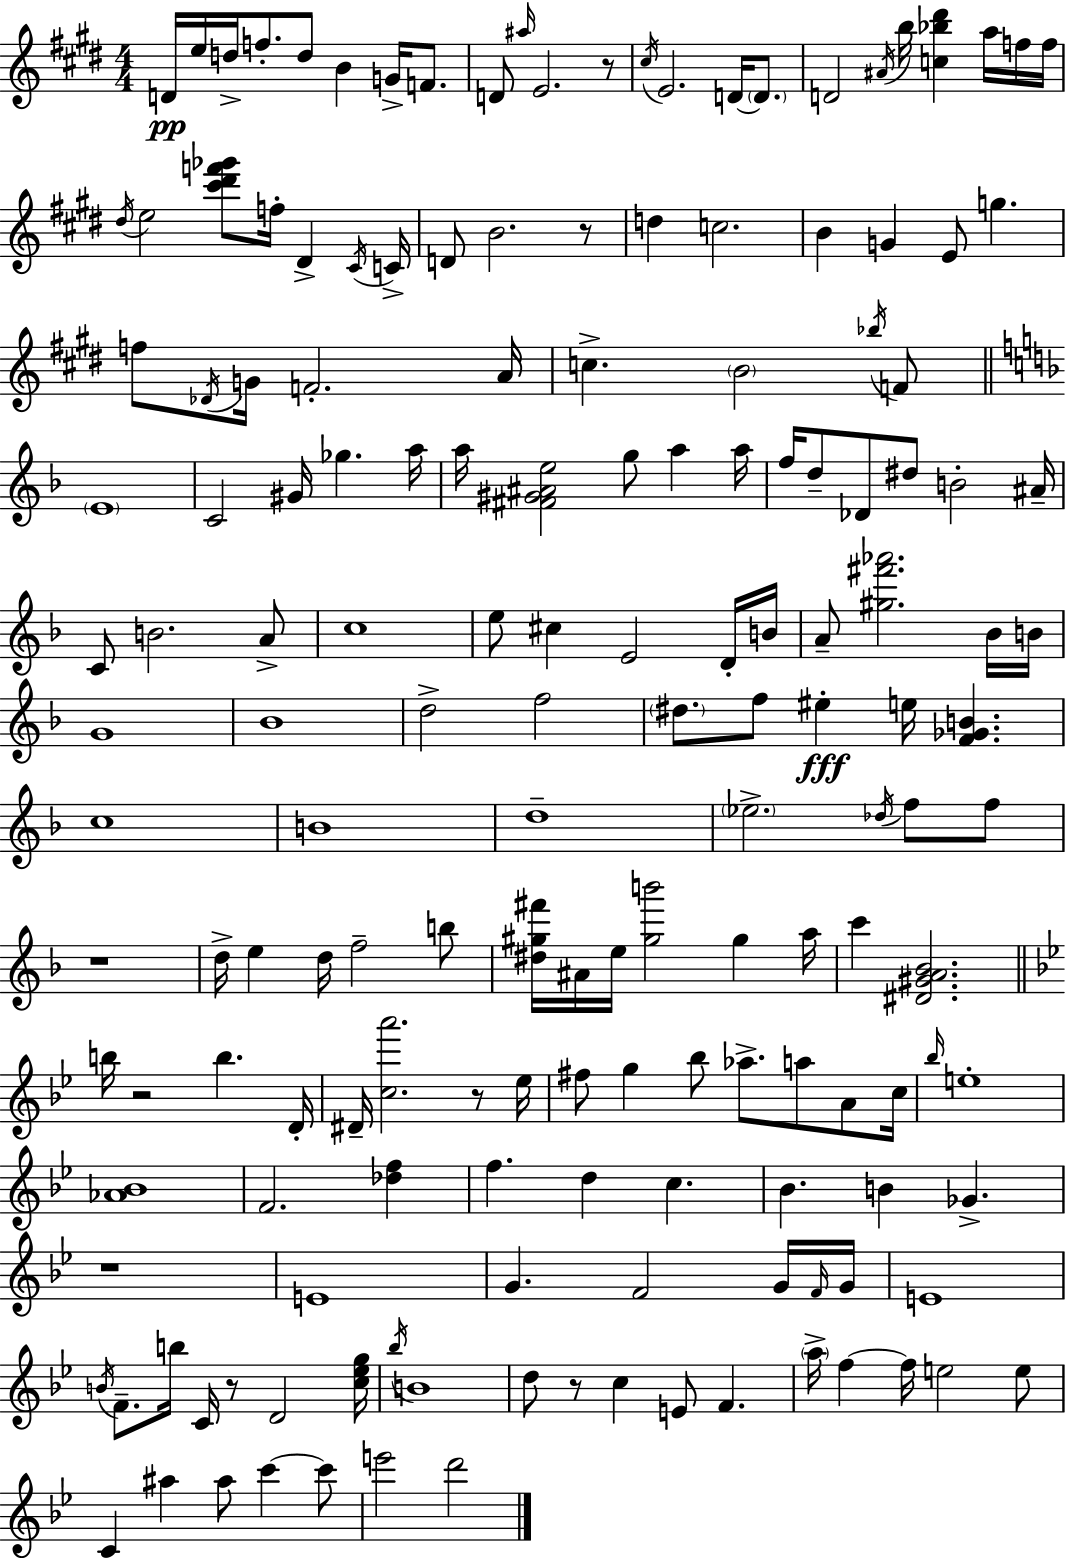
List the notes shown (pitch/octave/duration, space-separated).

D4/s E5/s D5/s F5/e. D5/e B4/q G4/s F4/e. D4/e {A#5/s} E4/h. R/e {C#5/s} E4/h. D4/s D4/e. D4/h {A#4/s} B5/s [C5,Bb5,D#6]/q A5/s F5/s F5/s {D#5/s} E5/h [C#6,D#6,F6,Gb6]/e F5/s D#4/q {C#4/s} C4/s D4/e B4/h. R/e D5/q C5/h. B4/q G4/q E4/e G5/q. F5/e {Db4/s} G4/s F4/h. A4/s C5/q. B4/h {Bb5/s} F4/e E4/w C4/h G#4/s Gb5/q. A5/s A5/s [F#4,G#4,A#4,E5]/h G5/e A5/q A5/s F5/s D5/e Db4/e D#5/e B4/h A#4/s C4/e B4/h. A4/e C5/w E5/e C#5/q E4/h D4/s B4/s A4/e [G#5,F#6,Ab6]/h. Bb4/s B4/s G4/w Bb4/w D5/h F5/h D#5/e. F5/e E#5/q E5/s [F4,Gb4,B4]/q. C5/w B4/w D5/w Eb5/h. {Db5/s} F5/e F5/e R/w D5/s E5/q D5/s F5/h B5/e [D#5,G#5,F#6]/s A#4/s E5/s [G#5,B6]/h G#5/q A5/s C6/q [D#4,G#4,A4,Bb4]/h. B5/s R/h B5/q. D4/s D#4/s [C5,A6]/h. R/e Eb5/s F#5/e G5/q Bb5/e Ab5/e. A5/e A4/e C5/s {Bb5/s} E5/w [Ab4,Bb4]/w F4/h. [Db5,F5]/q F5/q. D5/q C5/q. Bb4/q. B4/q Gb4/q. R/w E4/w G4/q. F4/h G4/s {F4/s} G4/s E4/w {B4/s} F4/e. B5/s C4/s R/e D4/h [C5,Eb5,G5]/s {Bb5/s} B4/w D5/e R/e C5/q E4/e F4/q. A5/s F5/q F5/s E5/h E5/e C4/q A#5/q A#5/e C6/q C6/e E6/h D6/h